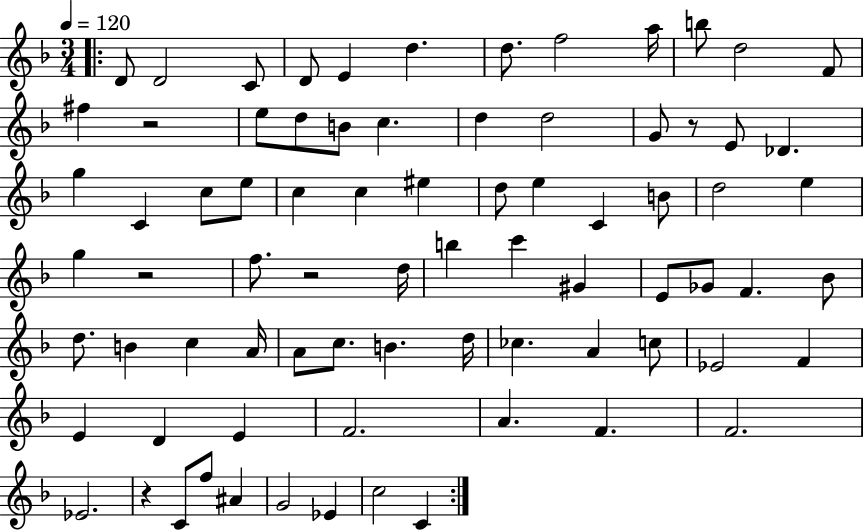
X:1
T:
M:3/4
L:1/8
Q:1/4=120
K:F
|: D D4 C | D E2 d3 | d3/2 f4 a/2 | =b d4 F |
^f2 z4 | e d =B c3 | d2 d4 | G z E _D3 |
g2 C2 c e | c2 c2 ^e2 | d e2 C2 =B | d4 e2 |
g2 z4 | f3/2 z4 d/2 | =b2 c'2 ^G2 | E _G F3 B |
d3/2 =B2 c2 A/2 | A c3/2 =B3 d/2 | _c3 A2 =c | _E4 F2 |
E2 D2 E2 | F6 | A3 F3 | F6 |
_E6 | z2 C f ^A2 | G4 _E2 | c4 C2 :|